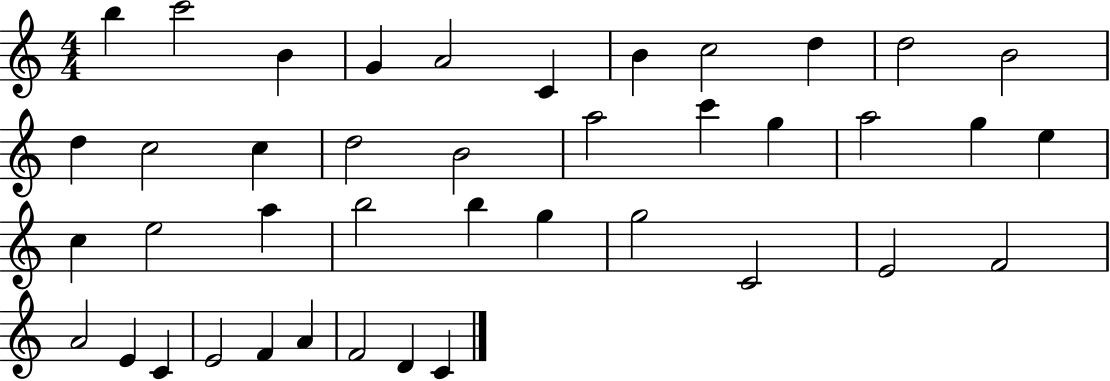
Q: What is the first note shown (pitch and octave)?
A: B5